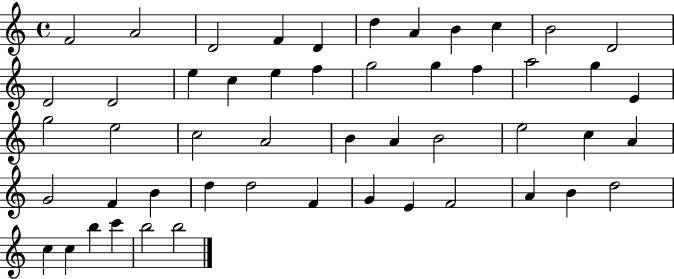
{
  \clef treble
  \time 4/4
  \defaultTimeSignature
  \key c \major
  f'2 a'2 | d'2 f'4 d'4 | d''4 a'4 b'4 c''4 | b'2 d'2 | \break d'2 d'2 | e''4 c''4 e''4 f''4 | g''2 g''4 f''4 | a''2 g''4 e'4 | \break g''2 e''2 | c''2 a'2 | b'4 a'4 b'2 | e''2 c''4 a'4 | \break g'2 f'4 b'4 | d''4 d''2 f'4 | g'4 e'4 f'2 | a'4 b'4 d''2 | \break c''4 c''4 b''4 c'''4 | b''2 b''2 | \bar "|."
}